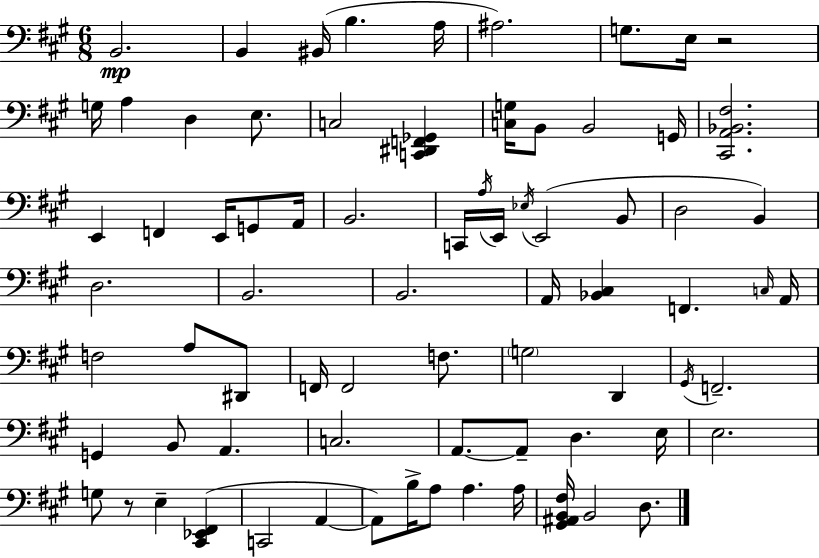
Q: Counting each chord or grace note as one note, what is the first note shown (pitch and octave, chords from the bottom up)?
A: B2